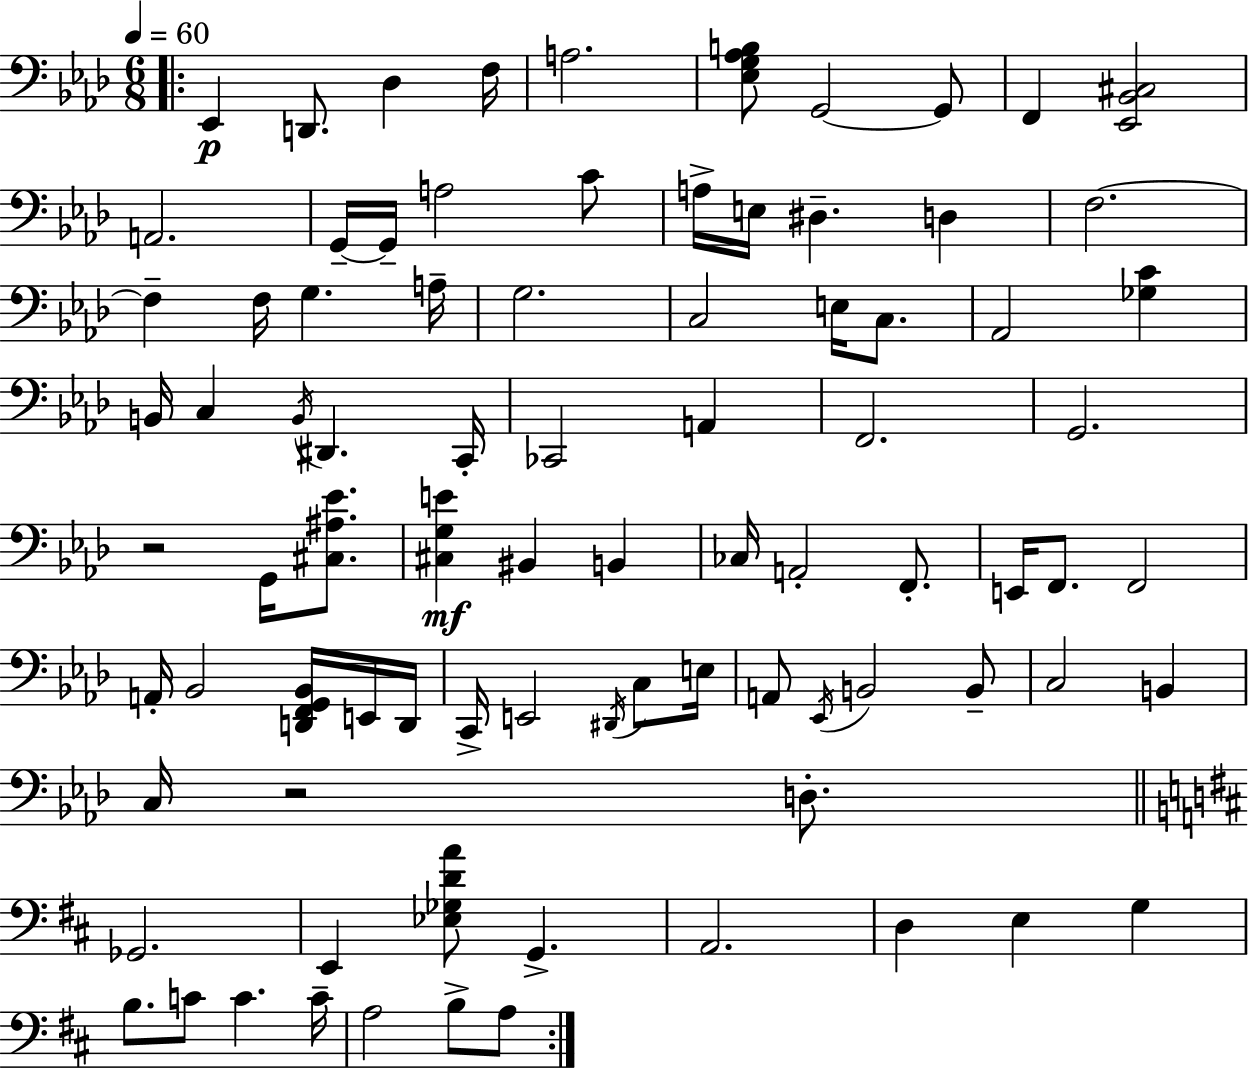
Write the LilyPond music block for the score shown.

{
  \clef bass
  \numericTimeSignature
  \time 6/8
  \key aes \major
  \tempo 4 = 60
  \repeat volta 2 { \bar ".|:" ees,4\p d,8. des4 f16 | a2. | <ees g aes b>8 g,2~ g,8 | f,4 <ees, bes, cis>2 | \break a,2. | g,16--~ g,16-- a2 c'8 | a16-> e16 dis4.-- d4 | f2.~ | \break f4-- f16 g4. a16-- | g2. | c2 e16 c8. | aes,2 <ges c'>4 | \break b,16 c4 \acciaccatura { b,16 } dis,4. c,16-. | ces,2 a,4 | f,2. | g,2. | \break r2 g,16 <cis ais ees'>8. | <cis g e'>4\mf bis,4 b,4 | ces16 a,2-. f,8.-. | e,16 f,8. f,2 | \break a,16-. bes,2 <d, f, g, bes,>16 e,16 d,16 | c,16-> e,2 \acciaccatura { dis,16 } c8 e16 | a,8 \acciaccatura { ees,16 } b,2 b,8-- | c2 b,4 | \break c16 r2 d8.-. | \bar "||" \break \key d \major ges,2. | e,4 <ees ges d' a'>8 g,4.-> | a,2. | d4 e4 g4 | \break b8. c'8 c'4. c'16-- | a2 b8-> a8 | }
}